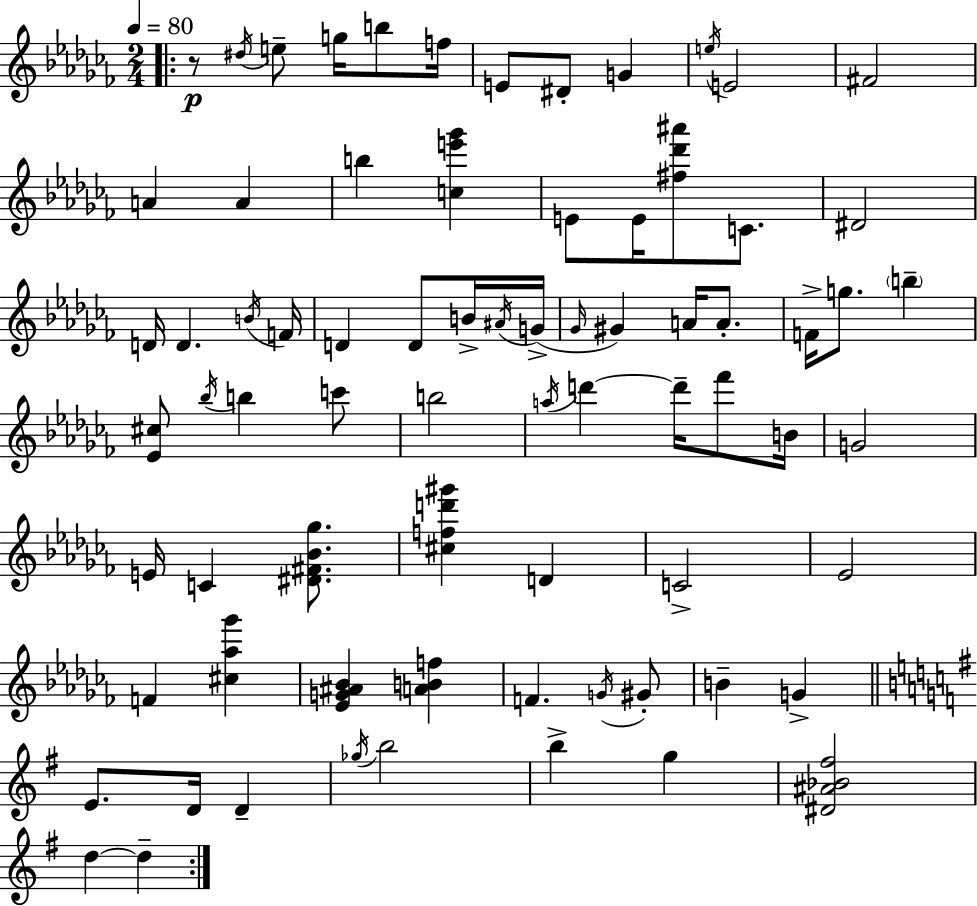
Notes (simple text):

R/e {D#5/s} E5/e G5/s B5/e F5/s E4/e D#4/e G4/q {E5/s} E4/h F#4/h A4/q A4/q B5/q [C5,E6,Gb6]/q E4/e E4/s [F#5,Db6,A#6]/e C4/e. D#4/h D4/s D4/q. {B4/s} F4/s D4/q D4/e B4/s {A#4/s} G4/s {Gb4/s} G#4/q A4/s A4/e. F4/s G5/e. B5/q [Eb4,C#5]/e {Bb5/s} B5/q C6/e B5/h {A5/s} D6/q D6/s Fb6/e B4/s G4/h E4/s C4/q [D#4,F#4,Bb4,Gb5]/e. [C#5,F5,D6,G#6]/q D4/q C4/h Eb4/h F4/q [C#5,Ab5,Gb6]/q [Eb4,G4,A#4,Bb4]/q [A4,B4,F5]/q F4/q. {G4/s} G#4/e B4/q G4/q E4/e. D4/s D4/q {Gb5/s} B5/h B5/q G5/q [D#4,A#4,Bb4,F#5]/h D5/q D5/q